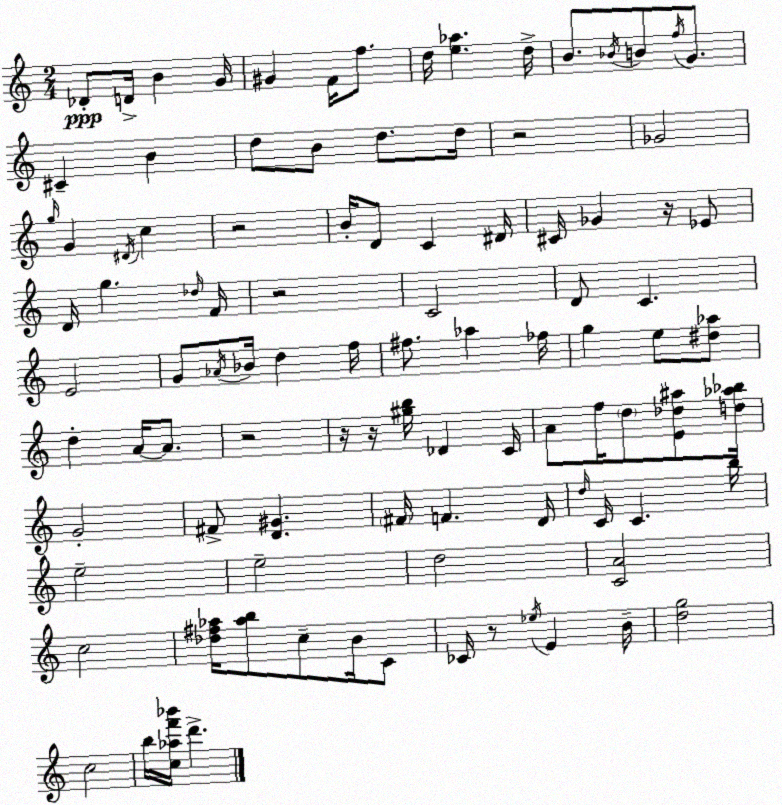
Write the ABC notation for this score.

X:1
T:
M:2/4
L:1/8
K:Am
!ppp!._D !accent!=D/2 B2 G/2 | ^G2 F/2 f3/2 | d/2 [e_a]3 !accent!d/2 | B3/2 {/_B/2} =B {/f/2} G3/2 |
!tenuto!^C2 B2 | d B d3/2 d/2 | z4 | _G4 |
{g/2} G2 {/^D/2} c2 | z4 | .B/2 D C2 ^D/2 | ^C/2 _G2 z/2 _E |
D/2 g3 {_d/2} F/2 | z4 | C4 | D C3 |
E4 | G {/_A/2} _B/2 d2 f/2 | ^f3/2 _a2 _f/2 | g2 e [^d_a] |
.d2 A/2- A3/2 | z4 | z/2 z/2 [^gb]/2 _D2 C/2 | A f/2 d [E_d^a] [=d_a_b]/2 |
.G4 | !accent!^F [D^G]3 | ^F/2 =F3 D/2 | {d/2} C/2 C3 b/2 |
!tenuto!e4 | !tenuto!e4 | d4 | [CA]4 |
c4 | [_d^f_a]/2 [_ab] !tenuto!c B/2 C | _C/2 z {/_e/2} =E2 !tenuto!B/2 | [dg]4 |
c4 | b/2 [c_af'_b']/2 !accent!d'3 |]